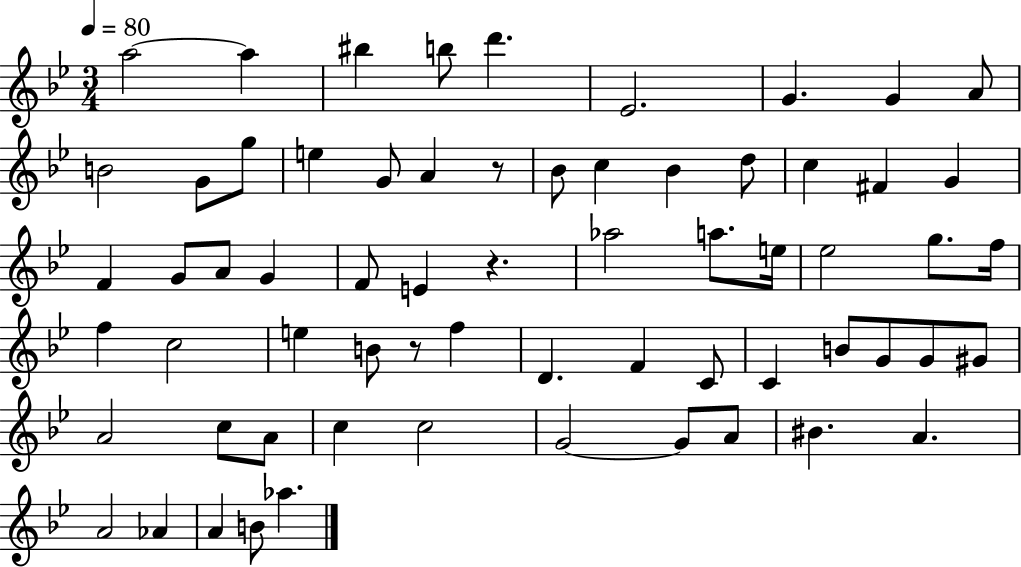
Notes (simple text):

A5/h A5/q B#5/q B5/e D6/q. Eb4/h. G4/q. G4/q A4/e B4/h G4/e G5/e E5/q G4/e A4/q R/e Bb4/e C5/q Bb4/q D5/e C5/q F#4/q G4/q F4/q G4/e A4/e G4/q F4/e E4/q R/q. Ab5/h A5/e. E5/s Eb5/h G5/e. F5/s F5/q C5/h E5/q B4/e R/e F5/q D4/q. F4/q C4/e C4/q B4/e G4/e G4/e G#4/e A4/h C5/e A4/e C5/q C5/h G4/h G4/e A4/e B#4/q. A4/q. A4/h Ab4/q A4/q B4/e Ab5/q.